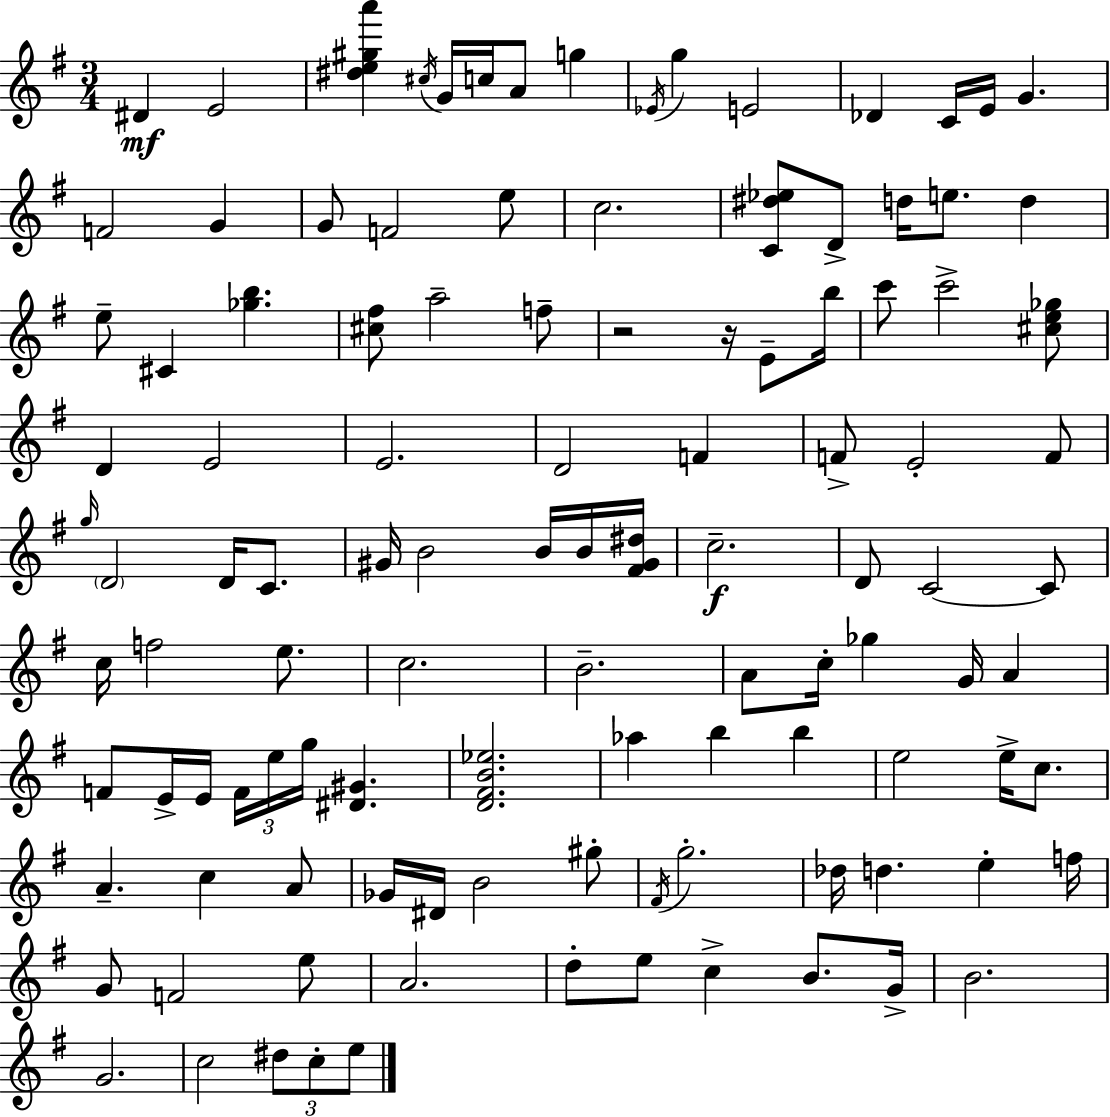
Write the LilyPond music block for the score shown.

{
  \clef treble
  \numericTimeSignature
  \time 3/4
  \key e \minor
  dis'4\mf e'2 | <dis'' e'' gis'' a'''>4 \acciaccatura { cis''16 } g'16 c''16 a'8 g''4 | \acciaccatura { ees'16 } g''4 e'2 | des'4 c'16 e'16 g'4. | \break f'2 g'4 | g'8 f'2 e''8 | c''2. | <c' dis'' ees''>8 d'8-> d''16 e''8. d''4 | \break e''8-- cis'4 <ges'' b''>4. | <cis'' fis''>8 a''2-- f''8-- | r2 r16 e'8-- b''16 | c'''8 c'''2-> <cis'' e'' ges''>8 | \break d'4 e'2 | e'2. | d'2 f'4 | f'8-> e'2-. f'8 | \break \grace { g''16 } \parenthesize d'2 d'16 c'8. | gis'16 b'2 b'16 b'16 <fis' gis' dis''>16 | c''2.--\f | d'8 c'2~ c'8 | \break c''16 f''2 e''8. | c''2. | b'2.-- | a'8 c''16-. ges''4 g'16 a'4 | \break f'8 e'16-> e'16 \tuplet 3/2 { f'16 e''16 g''16 } <dis' gis'>4. | <d' fis' b' ees''>2. | aes''4 b''4 b''4 | e''2 e''16-> c''8. | \break a'4.-- c''4 a'8 | ges'16 dis'16 b'2 gis''8-. | \acciaccatura { fis'16 } g''2.-. | des''16 d''4. e''4-. f''16 | \break g'8 f'2 e''8 | a'2. | d''8-. e''8 c''4-> b'8. g'16-> | b'2. | \break g'2. | c''2 \tuplet 3/2 { dis''8 c''8-. e''8 } | \bar "|."
}